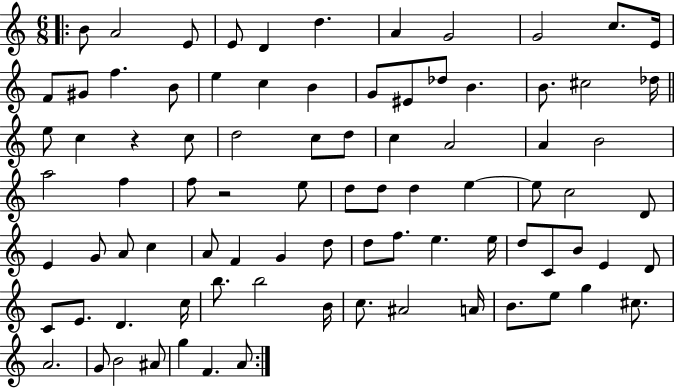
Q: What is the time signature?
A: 6/8